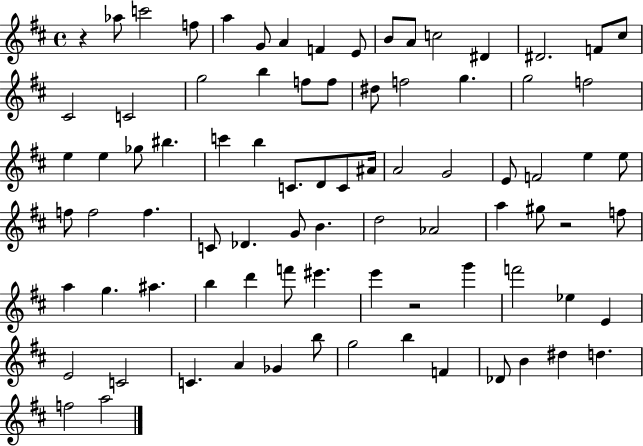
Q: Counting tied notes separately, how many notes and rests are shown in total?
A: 84